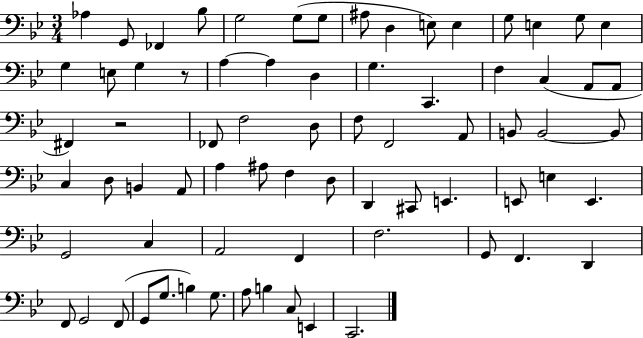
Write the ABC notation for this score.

X:1
T:
M:3/4
L:1/8
K:Bb clef=bass
_A,2 G,, _F,,2 B, | G,4 (G, G, | ^A, D,2 =E,) =E,2 | G, =E,2 G, =E,2 |
G,2 =E, G,2 z | A,2- A,2 D,2 | G,3 C,,3 | F,2 (C,2 A,, A,, |
^F,,2) z4 | _F,, =F,4 D, | F, F,,4 A,, | =B,, =B,,4- =B,, |
C,2 D, =B,,2 A,, | A,2 ^A, F,2 D, | D,,2 ^C,, =E,,3 | =E,, =E,2 =E,,3 |
G,,4 C,2 | A,,4 F,,2 | F,6 | G,, F,,3 D,,2 |
F,, G,,4 (F,, | G,, G,3/2 =B,2) G,3/2 | A, =B,2 C, =E,,2 | C,,6 |]